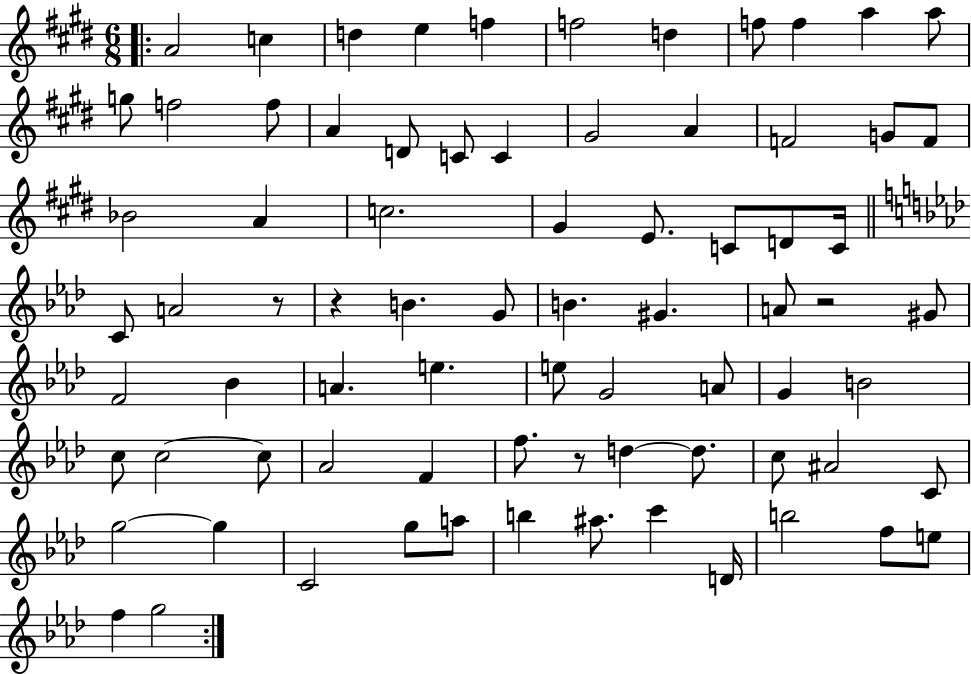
A4/h C5/q D5/q E5/q F5/q F5/h D5/q F5/e F5/q A5/q A5/e G5/e F5/h F5/e A4/q D4/e C4/e C4/q G#4/h A4/q F4/h G4/e F4/e Bb4/h A4/q C5/h. G#4/q E4/e. C4/e D4/e C4/s C4/e A4/h R/e R/q B4/q. G4/e B4/q. G#4/q. A4/e R/h G#4/e F4/h Bb4/q A4/q. E5/q. E5/e G4/h A4/e G4/q B4/h C5/e C5/h C5/e Ab4/h F4/q F5/e. R/e D5/q D5/e. C5/e A#4/h C4/e G5/h G5/q C4/h G5/e A5/e B5/q A#5/e. C6/q D4/s B5/h F5/e E5/e F5/q G5/h